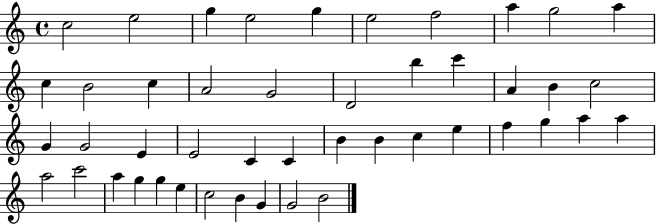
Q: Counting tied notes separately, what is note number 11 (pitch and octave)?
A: C5